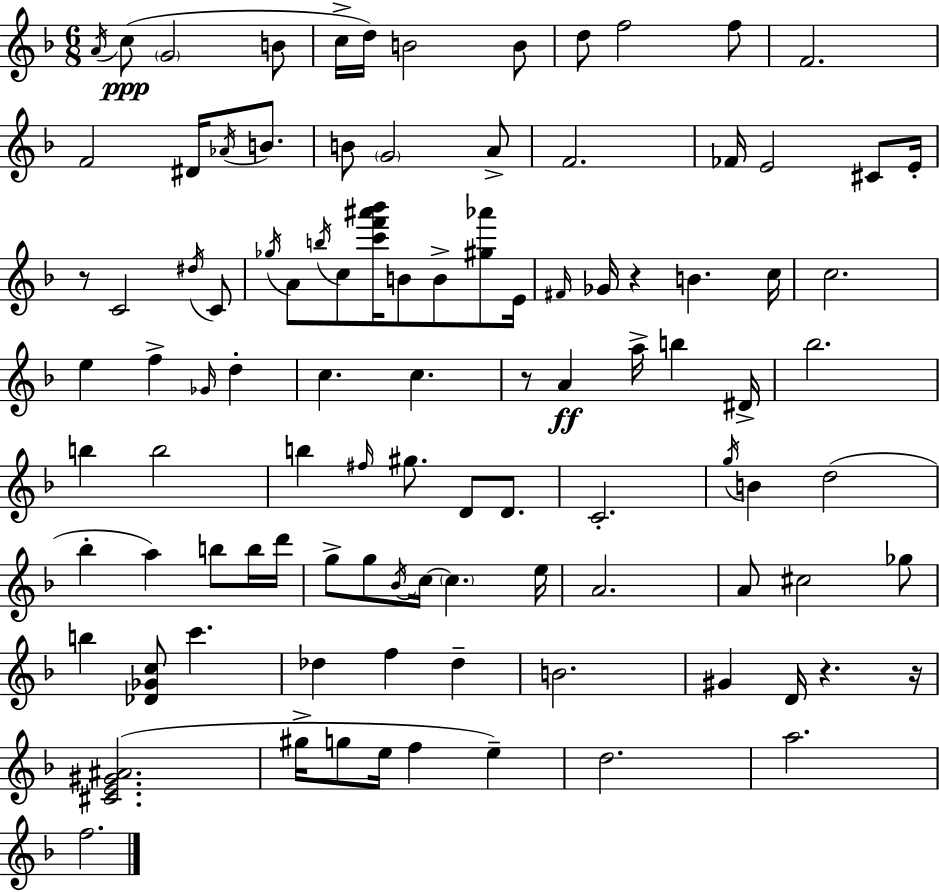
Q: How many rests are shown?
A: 5